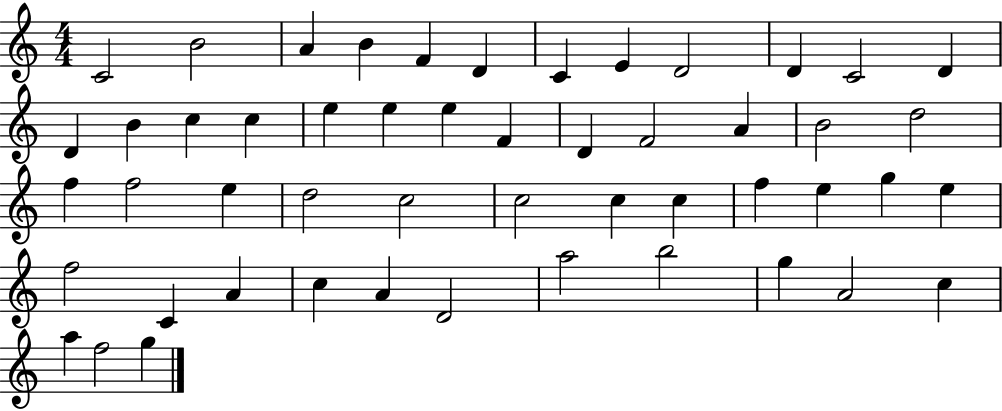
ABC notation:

X:1
T:
M:4/4
L:1/8
K:C
C4 B4 | A2 B2 F2 D2 | C2 E2 D4 | D2 C4 D2 |
D2 B2 c2 c2 | e2 e2 e2 F2 | D2 F4 A2 | B4 d4 |
f2 f4 e2 | d4 c4 | c4 c2 c2 | f2 e2 g2 e2 |
f4 C2 A2 | c2 A2 D4 | a4 b4 | g2 A4 c2 |
a2 f4 g2 |]